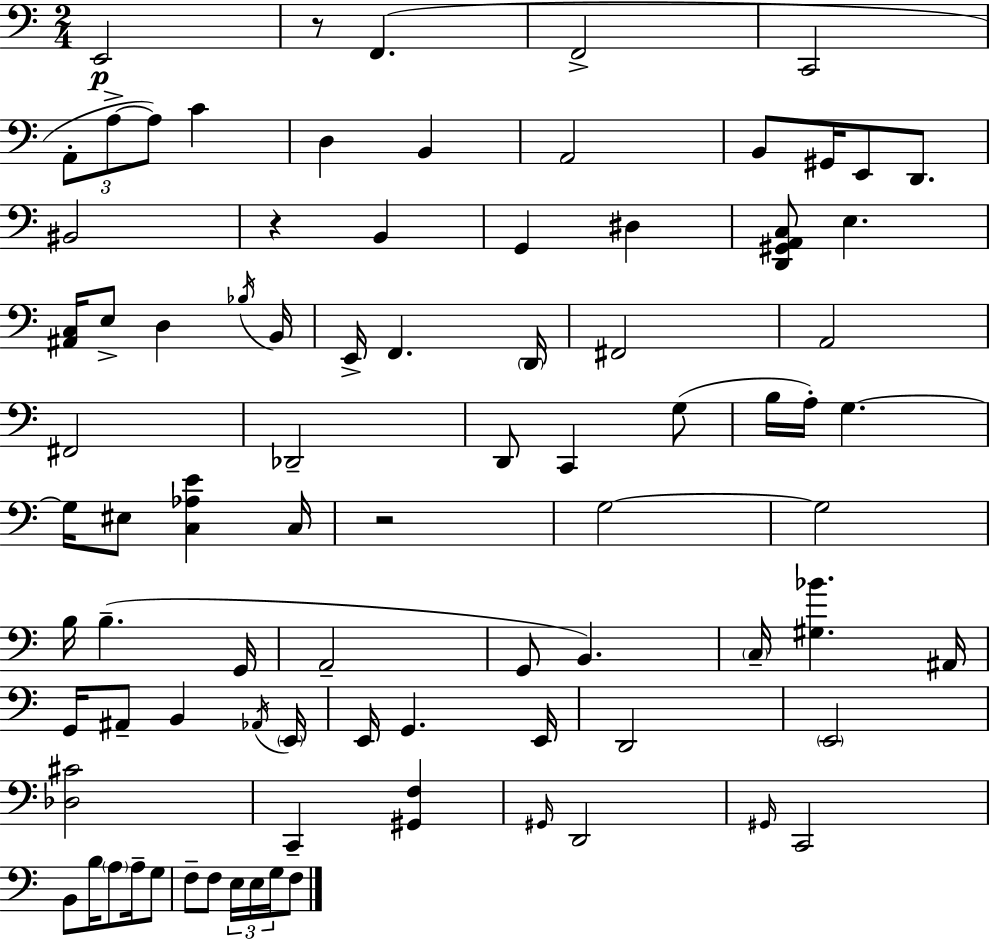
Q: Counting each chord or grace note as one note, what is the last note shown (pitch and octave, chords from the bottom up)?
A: F3